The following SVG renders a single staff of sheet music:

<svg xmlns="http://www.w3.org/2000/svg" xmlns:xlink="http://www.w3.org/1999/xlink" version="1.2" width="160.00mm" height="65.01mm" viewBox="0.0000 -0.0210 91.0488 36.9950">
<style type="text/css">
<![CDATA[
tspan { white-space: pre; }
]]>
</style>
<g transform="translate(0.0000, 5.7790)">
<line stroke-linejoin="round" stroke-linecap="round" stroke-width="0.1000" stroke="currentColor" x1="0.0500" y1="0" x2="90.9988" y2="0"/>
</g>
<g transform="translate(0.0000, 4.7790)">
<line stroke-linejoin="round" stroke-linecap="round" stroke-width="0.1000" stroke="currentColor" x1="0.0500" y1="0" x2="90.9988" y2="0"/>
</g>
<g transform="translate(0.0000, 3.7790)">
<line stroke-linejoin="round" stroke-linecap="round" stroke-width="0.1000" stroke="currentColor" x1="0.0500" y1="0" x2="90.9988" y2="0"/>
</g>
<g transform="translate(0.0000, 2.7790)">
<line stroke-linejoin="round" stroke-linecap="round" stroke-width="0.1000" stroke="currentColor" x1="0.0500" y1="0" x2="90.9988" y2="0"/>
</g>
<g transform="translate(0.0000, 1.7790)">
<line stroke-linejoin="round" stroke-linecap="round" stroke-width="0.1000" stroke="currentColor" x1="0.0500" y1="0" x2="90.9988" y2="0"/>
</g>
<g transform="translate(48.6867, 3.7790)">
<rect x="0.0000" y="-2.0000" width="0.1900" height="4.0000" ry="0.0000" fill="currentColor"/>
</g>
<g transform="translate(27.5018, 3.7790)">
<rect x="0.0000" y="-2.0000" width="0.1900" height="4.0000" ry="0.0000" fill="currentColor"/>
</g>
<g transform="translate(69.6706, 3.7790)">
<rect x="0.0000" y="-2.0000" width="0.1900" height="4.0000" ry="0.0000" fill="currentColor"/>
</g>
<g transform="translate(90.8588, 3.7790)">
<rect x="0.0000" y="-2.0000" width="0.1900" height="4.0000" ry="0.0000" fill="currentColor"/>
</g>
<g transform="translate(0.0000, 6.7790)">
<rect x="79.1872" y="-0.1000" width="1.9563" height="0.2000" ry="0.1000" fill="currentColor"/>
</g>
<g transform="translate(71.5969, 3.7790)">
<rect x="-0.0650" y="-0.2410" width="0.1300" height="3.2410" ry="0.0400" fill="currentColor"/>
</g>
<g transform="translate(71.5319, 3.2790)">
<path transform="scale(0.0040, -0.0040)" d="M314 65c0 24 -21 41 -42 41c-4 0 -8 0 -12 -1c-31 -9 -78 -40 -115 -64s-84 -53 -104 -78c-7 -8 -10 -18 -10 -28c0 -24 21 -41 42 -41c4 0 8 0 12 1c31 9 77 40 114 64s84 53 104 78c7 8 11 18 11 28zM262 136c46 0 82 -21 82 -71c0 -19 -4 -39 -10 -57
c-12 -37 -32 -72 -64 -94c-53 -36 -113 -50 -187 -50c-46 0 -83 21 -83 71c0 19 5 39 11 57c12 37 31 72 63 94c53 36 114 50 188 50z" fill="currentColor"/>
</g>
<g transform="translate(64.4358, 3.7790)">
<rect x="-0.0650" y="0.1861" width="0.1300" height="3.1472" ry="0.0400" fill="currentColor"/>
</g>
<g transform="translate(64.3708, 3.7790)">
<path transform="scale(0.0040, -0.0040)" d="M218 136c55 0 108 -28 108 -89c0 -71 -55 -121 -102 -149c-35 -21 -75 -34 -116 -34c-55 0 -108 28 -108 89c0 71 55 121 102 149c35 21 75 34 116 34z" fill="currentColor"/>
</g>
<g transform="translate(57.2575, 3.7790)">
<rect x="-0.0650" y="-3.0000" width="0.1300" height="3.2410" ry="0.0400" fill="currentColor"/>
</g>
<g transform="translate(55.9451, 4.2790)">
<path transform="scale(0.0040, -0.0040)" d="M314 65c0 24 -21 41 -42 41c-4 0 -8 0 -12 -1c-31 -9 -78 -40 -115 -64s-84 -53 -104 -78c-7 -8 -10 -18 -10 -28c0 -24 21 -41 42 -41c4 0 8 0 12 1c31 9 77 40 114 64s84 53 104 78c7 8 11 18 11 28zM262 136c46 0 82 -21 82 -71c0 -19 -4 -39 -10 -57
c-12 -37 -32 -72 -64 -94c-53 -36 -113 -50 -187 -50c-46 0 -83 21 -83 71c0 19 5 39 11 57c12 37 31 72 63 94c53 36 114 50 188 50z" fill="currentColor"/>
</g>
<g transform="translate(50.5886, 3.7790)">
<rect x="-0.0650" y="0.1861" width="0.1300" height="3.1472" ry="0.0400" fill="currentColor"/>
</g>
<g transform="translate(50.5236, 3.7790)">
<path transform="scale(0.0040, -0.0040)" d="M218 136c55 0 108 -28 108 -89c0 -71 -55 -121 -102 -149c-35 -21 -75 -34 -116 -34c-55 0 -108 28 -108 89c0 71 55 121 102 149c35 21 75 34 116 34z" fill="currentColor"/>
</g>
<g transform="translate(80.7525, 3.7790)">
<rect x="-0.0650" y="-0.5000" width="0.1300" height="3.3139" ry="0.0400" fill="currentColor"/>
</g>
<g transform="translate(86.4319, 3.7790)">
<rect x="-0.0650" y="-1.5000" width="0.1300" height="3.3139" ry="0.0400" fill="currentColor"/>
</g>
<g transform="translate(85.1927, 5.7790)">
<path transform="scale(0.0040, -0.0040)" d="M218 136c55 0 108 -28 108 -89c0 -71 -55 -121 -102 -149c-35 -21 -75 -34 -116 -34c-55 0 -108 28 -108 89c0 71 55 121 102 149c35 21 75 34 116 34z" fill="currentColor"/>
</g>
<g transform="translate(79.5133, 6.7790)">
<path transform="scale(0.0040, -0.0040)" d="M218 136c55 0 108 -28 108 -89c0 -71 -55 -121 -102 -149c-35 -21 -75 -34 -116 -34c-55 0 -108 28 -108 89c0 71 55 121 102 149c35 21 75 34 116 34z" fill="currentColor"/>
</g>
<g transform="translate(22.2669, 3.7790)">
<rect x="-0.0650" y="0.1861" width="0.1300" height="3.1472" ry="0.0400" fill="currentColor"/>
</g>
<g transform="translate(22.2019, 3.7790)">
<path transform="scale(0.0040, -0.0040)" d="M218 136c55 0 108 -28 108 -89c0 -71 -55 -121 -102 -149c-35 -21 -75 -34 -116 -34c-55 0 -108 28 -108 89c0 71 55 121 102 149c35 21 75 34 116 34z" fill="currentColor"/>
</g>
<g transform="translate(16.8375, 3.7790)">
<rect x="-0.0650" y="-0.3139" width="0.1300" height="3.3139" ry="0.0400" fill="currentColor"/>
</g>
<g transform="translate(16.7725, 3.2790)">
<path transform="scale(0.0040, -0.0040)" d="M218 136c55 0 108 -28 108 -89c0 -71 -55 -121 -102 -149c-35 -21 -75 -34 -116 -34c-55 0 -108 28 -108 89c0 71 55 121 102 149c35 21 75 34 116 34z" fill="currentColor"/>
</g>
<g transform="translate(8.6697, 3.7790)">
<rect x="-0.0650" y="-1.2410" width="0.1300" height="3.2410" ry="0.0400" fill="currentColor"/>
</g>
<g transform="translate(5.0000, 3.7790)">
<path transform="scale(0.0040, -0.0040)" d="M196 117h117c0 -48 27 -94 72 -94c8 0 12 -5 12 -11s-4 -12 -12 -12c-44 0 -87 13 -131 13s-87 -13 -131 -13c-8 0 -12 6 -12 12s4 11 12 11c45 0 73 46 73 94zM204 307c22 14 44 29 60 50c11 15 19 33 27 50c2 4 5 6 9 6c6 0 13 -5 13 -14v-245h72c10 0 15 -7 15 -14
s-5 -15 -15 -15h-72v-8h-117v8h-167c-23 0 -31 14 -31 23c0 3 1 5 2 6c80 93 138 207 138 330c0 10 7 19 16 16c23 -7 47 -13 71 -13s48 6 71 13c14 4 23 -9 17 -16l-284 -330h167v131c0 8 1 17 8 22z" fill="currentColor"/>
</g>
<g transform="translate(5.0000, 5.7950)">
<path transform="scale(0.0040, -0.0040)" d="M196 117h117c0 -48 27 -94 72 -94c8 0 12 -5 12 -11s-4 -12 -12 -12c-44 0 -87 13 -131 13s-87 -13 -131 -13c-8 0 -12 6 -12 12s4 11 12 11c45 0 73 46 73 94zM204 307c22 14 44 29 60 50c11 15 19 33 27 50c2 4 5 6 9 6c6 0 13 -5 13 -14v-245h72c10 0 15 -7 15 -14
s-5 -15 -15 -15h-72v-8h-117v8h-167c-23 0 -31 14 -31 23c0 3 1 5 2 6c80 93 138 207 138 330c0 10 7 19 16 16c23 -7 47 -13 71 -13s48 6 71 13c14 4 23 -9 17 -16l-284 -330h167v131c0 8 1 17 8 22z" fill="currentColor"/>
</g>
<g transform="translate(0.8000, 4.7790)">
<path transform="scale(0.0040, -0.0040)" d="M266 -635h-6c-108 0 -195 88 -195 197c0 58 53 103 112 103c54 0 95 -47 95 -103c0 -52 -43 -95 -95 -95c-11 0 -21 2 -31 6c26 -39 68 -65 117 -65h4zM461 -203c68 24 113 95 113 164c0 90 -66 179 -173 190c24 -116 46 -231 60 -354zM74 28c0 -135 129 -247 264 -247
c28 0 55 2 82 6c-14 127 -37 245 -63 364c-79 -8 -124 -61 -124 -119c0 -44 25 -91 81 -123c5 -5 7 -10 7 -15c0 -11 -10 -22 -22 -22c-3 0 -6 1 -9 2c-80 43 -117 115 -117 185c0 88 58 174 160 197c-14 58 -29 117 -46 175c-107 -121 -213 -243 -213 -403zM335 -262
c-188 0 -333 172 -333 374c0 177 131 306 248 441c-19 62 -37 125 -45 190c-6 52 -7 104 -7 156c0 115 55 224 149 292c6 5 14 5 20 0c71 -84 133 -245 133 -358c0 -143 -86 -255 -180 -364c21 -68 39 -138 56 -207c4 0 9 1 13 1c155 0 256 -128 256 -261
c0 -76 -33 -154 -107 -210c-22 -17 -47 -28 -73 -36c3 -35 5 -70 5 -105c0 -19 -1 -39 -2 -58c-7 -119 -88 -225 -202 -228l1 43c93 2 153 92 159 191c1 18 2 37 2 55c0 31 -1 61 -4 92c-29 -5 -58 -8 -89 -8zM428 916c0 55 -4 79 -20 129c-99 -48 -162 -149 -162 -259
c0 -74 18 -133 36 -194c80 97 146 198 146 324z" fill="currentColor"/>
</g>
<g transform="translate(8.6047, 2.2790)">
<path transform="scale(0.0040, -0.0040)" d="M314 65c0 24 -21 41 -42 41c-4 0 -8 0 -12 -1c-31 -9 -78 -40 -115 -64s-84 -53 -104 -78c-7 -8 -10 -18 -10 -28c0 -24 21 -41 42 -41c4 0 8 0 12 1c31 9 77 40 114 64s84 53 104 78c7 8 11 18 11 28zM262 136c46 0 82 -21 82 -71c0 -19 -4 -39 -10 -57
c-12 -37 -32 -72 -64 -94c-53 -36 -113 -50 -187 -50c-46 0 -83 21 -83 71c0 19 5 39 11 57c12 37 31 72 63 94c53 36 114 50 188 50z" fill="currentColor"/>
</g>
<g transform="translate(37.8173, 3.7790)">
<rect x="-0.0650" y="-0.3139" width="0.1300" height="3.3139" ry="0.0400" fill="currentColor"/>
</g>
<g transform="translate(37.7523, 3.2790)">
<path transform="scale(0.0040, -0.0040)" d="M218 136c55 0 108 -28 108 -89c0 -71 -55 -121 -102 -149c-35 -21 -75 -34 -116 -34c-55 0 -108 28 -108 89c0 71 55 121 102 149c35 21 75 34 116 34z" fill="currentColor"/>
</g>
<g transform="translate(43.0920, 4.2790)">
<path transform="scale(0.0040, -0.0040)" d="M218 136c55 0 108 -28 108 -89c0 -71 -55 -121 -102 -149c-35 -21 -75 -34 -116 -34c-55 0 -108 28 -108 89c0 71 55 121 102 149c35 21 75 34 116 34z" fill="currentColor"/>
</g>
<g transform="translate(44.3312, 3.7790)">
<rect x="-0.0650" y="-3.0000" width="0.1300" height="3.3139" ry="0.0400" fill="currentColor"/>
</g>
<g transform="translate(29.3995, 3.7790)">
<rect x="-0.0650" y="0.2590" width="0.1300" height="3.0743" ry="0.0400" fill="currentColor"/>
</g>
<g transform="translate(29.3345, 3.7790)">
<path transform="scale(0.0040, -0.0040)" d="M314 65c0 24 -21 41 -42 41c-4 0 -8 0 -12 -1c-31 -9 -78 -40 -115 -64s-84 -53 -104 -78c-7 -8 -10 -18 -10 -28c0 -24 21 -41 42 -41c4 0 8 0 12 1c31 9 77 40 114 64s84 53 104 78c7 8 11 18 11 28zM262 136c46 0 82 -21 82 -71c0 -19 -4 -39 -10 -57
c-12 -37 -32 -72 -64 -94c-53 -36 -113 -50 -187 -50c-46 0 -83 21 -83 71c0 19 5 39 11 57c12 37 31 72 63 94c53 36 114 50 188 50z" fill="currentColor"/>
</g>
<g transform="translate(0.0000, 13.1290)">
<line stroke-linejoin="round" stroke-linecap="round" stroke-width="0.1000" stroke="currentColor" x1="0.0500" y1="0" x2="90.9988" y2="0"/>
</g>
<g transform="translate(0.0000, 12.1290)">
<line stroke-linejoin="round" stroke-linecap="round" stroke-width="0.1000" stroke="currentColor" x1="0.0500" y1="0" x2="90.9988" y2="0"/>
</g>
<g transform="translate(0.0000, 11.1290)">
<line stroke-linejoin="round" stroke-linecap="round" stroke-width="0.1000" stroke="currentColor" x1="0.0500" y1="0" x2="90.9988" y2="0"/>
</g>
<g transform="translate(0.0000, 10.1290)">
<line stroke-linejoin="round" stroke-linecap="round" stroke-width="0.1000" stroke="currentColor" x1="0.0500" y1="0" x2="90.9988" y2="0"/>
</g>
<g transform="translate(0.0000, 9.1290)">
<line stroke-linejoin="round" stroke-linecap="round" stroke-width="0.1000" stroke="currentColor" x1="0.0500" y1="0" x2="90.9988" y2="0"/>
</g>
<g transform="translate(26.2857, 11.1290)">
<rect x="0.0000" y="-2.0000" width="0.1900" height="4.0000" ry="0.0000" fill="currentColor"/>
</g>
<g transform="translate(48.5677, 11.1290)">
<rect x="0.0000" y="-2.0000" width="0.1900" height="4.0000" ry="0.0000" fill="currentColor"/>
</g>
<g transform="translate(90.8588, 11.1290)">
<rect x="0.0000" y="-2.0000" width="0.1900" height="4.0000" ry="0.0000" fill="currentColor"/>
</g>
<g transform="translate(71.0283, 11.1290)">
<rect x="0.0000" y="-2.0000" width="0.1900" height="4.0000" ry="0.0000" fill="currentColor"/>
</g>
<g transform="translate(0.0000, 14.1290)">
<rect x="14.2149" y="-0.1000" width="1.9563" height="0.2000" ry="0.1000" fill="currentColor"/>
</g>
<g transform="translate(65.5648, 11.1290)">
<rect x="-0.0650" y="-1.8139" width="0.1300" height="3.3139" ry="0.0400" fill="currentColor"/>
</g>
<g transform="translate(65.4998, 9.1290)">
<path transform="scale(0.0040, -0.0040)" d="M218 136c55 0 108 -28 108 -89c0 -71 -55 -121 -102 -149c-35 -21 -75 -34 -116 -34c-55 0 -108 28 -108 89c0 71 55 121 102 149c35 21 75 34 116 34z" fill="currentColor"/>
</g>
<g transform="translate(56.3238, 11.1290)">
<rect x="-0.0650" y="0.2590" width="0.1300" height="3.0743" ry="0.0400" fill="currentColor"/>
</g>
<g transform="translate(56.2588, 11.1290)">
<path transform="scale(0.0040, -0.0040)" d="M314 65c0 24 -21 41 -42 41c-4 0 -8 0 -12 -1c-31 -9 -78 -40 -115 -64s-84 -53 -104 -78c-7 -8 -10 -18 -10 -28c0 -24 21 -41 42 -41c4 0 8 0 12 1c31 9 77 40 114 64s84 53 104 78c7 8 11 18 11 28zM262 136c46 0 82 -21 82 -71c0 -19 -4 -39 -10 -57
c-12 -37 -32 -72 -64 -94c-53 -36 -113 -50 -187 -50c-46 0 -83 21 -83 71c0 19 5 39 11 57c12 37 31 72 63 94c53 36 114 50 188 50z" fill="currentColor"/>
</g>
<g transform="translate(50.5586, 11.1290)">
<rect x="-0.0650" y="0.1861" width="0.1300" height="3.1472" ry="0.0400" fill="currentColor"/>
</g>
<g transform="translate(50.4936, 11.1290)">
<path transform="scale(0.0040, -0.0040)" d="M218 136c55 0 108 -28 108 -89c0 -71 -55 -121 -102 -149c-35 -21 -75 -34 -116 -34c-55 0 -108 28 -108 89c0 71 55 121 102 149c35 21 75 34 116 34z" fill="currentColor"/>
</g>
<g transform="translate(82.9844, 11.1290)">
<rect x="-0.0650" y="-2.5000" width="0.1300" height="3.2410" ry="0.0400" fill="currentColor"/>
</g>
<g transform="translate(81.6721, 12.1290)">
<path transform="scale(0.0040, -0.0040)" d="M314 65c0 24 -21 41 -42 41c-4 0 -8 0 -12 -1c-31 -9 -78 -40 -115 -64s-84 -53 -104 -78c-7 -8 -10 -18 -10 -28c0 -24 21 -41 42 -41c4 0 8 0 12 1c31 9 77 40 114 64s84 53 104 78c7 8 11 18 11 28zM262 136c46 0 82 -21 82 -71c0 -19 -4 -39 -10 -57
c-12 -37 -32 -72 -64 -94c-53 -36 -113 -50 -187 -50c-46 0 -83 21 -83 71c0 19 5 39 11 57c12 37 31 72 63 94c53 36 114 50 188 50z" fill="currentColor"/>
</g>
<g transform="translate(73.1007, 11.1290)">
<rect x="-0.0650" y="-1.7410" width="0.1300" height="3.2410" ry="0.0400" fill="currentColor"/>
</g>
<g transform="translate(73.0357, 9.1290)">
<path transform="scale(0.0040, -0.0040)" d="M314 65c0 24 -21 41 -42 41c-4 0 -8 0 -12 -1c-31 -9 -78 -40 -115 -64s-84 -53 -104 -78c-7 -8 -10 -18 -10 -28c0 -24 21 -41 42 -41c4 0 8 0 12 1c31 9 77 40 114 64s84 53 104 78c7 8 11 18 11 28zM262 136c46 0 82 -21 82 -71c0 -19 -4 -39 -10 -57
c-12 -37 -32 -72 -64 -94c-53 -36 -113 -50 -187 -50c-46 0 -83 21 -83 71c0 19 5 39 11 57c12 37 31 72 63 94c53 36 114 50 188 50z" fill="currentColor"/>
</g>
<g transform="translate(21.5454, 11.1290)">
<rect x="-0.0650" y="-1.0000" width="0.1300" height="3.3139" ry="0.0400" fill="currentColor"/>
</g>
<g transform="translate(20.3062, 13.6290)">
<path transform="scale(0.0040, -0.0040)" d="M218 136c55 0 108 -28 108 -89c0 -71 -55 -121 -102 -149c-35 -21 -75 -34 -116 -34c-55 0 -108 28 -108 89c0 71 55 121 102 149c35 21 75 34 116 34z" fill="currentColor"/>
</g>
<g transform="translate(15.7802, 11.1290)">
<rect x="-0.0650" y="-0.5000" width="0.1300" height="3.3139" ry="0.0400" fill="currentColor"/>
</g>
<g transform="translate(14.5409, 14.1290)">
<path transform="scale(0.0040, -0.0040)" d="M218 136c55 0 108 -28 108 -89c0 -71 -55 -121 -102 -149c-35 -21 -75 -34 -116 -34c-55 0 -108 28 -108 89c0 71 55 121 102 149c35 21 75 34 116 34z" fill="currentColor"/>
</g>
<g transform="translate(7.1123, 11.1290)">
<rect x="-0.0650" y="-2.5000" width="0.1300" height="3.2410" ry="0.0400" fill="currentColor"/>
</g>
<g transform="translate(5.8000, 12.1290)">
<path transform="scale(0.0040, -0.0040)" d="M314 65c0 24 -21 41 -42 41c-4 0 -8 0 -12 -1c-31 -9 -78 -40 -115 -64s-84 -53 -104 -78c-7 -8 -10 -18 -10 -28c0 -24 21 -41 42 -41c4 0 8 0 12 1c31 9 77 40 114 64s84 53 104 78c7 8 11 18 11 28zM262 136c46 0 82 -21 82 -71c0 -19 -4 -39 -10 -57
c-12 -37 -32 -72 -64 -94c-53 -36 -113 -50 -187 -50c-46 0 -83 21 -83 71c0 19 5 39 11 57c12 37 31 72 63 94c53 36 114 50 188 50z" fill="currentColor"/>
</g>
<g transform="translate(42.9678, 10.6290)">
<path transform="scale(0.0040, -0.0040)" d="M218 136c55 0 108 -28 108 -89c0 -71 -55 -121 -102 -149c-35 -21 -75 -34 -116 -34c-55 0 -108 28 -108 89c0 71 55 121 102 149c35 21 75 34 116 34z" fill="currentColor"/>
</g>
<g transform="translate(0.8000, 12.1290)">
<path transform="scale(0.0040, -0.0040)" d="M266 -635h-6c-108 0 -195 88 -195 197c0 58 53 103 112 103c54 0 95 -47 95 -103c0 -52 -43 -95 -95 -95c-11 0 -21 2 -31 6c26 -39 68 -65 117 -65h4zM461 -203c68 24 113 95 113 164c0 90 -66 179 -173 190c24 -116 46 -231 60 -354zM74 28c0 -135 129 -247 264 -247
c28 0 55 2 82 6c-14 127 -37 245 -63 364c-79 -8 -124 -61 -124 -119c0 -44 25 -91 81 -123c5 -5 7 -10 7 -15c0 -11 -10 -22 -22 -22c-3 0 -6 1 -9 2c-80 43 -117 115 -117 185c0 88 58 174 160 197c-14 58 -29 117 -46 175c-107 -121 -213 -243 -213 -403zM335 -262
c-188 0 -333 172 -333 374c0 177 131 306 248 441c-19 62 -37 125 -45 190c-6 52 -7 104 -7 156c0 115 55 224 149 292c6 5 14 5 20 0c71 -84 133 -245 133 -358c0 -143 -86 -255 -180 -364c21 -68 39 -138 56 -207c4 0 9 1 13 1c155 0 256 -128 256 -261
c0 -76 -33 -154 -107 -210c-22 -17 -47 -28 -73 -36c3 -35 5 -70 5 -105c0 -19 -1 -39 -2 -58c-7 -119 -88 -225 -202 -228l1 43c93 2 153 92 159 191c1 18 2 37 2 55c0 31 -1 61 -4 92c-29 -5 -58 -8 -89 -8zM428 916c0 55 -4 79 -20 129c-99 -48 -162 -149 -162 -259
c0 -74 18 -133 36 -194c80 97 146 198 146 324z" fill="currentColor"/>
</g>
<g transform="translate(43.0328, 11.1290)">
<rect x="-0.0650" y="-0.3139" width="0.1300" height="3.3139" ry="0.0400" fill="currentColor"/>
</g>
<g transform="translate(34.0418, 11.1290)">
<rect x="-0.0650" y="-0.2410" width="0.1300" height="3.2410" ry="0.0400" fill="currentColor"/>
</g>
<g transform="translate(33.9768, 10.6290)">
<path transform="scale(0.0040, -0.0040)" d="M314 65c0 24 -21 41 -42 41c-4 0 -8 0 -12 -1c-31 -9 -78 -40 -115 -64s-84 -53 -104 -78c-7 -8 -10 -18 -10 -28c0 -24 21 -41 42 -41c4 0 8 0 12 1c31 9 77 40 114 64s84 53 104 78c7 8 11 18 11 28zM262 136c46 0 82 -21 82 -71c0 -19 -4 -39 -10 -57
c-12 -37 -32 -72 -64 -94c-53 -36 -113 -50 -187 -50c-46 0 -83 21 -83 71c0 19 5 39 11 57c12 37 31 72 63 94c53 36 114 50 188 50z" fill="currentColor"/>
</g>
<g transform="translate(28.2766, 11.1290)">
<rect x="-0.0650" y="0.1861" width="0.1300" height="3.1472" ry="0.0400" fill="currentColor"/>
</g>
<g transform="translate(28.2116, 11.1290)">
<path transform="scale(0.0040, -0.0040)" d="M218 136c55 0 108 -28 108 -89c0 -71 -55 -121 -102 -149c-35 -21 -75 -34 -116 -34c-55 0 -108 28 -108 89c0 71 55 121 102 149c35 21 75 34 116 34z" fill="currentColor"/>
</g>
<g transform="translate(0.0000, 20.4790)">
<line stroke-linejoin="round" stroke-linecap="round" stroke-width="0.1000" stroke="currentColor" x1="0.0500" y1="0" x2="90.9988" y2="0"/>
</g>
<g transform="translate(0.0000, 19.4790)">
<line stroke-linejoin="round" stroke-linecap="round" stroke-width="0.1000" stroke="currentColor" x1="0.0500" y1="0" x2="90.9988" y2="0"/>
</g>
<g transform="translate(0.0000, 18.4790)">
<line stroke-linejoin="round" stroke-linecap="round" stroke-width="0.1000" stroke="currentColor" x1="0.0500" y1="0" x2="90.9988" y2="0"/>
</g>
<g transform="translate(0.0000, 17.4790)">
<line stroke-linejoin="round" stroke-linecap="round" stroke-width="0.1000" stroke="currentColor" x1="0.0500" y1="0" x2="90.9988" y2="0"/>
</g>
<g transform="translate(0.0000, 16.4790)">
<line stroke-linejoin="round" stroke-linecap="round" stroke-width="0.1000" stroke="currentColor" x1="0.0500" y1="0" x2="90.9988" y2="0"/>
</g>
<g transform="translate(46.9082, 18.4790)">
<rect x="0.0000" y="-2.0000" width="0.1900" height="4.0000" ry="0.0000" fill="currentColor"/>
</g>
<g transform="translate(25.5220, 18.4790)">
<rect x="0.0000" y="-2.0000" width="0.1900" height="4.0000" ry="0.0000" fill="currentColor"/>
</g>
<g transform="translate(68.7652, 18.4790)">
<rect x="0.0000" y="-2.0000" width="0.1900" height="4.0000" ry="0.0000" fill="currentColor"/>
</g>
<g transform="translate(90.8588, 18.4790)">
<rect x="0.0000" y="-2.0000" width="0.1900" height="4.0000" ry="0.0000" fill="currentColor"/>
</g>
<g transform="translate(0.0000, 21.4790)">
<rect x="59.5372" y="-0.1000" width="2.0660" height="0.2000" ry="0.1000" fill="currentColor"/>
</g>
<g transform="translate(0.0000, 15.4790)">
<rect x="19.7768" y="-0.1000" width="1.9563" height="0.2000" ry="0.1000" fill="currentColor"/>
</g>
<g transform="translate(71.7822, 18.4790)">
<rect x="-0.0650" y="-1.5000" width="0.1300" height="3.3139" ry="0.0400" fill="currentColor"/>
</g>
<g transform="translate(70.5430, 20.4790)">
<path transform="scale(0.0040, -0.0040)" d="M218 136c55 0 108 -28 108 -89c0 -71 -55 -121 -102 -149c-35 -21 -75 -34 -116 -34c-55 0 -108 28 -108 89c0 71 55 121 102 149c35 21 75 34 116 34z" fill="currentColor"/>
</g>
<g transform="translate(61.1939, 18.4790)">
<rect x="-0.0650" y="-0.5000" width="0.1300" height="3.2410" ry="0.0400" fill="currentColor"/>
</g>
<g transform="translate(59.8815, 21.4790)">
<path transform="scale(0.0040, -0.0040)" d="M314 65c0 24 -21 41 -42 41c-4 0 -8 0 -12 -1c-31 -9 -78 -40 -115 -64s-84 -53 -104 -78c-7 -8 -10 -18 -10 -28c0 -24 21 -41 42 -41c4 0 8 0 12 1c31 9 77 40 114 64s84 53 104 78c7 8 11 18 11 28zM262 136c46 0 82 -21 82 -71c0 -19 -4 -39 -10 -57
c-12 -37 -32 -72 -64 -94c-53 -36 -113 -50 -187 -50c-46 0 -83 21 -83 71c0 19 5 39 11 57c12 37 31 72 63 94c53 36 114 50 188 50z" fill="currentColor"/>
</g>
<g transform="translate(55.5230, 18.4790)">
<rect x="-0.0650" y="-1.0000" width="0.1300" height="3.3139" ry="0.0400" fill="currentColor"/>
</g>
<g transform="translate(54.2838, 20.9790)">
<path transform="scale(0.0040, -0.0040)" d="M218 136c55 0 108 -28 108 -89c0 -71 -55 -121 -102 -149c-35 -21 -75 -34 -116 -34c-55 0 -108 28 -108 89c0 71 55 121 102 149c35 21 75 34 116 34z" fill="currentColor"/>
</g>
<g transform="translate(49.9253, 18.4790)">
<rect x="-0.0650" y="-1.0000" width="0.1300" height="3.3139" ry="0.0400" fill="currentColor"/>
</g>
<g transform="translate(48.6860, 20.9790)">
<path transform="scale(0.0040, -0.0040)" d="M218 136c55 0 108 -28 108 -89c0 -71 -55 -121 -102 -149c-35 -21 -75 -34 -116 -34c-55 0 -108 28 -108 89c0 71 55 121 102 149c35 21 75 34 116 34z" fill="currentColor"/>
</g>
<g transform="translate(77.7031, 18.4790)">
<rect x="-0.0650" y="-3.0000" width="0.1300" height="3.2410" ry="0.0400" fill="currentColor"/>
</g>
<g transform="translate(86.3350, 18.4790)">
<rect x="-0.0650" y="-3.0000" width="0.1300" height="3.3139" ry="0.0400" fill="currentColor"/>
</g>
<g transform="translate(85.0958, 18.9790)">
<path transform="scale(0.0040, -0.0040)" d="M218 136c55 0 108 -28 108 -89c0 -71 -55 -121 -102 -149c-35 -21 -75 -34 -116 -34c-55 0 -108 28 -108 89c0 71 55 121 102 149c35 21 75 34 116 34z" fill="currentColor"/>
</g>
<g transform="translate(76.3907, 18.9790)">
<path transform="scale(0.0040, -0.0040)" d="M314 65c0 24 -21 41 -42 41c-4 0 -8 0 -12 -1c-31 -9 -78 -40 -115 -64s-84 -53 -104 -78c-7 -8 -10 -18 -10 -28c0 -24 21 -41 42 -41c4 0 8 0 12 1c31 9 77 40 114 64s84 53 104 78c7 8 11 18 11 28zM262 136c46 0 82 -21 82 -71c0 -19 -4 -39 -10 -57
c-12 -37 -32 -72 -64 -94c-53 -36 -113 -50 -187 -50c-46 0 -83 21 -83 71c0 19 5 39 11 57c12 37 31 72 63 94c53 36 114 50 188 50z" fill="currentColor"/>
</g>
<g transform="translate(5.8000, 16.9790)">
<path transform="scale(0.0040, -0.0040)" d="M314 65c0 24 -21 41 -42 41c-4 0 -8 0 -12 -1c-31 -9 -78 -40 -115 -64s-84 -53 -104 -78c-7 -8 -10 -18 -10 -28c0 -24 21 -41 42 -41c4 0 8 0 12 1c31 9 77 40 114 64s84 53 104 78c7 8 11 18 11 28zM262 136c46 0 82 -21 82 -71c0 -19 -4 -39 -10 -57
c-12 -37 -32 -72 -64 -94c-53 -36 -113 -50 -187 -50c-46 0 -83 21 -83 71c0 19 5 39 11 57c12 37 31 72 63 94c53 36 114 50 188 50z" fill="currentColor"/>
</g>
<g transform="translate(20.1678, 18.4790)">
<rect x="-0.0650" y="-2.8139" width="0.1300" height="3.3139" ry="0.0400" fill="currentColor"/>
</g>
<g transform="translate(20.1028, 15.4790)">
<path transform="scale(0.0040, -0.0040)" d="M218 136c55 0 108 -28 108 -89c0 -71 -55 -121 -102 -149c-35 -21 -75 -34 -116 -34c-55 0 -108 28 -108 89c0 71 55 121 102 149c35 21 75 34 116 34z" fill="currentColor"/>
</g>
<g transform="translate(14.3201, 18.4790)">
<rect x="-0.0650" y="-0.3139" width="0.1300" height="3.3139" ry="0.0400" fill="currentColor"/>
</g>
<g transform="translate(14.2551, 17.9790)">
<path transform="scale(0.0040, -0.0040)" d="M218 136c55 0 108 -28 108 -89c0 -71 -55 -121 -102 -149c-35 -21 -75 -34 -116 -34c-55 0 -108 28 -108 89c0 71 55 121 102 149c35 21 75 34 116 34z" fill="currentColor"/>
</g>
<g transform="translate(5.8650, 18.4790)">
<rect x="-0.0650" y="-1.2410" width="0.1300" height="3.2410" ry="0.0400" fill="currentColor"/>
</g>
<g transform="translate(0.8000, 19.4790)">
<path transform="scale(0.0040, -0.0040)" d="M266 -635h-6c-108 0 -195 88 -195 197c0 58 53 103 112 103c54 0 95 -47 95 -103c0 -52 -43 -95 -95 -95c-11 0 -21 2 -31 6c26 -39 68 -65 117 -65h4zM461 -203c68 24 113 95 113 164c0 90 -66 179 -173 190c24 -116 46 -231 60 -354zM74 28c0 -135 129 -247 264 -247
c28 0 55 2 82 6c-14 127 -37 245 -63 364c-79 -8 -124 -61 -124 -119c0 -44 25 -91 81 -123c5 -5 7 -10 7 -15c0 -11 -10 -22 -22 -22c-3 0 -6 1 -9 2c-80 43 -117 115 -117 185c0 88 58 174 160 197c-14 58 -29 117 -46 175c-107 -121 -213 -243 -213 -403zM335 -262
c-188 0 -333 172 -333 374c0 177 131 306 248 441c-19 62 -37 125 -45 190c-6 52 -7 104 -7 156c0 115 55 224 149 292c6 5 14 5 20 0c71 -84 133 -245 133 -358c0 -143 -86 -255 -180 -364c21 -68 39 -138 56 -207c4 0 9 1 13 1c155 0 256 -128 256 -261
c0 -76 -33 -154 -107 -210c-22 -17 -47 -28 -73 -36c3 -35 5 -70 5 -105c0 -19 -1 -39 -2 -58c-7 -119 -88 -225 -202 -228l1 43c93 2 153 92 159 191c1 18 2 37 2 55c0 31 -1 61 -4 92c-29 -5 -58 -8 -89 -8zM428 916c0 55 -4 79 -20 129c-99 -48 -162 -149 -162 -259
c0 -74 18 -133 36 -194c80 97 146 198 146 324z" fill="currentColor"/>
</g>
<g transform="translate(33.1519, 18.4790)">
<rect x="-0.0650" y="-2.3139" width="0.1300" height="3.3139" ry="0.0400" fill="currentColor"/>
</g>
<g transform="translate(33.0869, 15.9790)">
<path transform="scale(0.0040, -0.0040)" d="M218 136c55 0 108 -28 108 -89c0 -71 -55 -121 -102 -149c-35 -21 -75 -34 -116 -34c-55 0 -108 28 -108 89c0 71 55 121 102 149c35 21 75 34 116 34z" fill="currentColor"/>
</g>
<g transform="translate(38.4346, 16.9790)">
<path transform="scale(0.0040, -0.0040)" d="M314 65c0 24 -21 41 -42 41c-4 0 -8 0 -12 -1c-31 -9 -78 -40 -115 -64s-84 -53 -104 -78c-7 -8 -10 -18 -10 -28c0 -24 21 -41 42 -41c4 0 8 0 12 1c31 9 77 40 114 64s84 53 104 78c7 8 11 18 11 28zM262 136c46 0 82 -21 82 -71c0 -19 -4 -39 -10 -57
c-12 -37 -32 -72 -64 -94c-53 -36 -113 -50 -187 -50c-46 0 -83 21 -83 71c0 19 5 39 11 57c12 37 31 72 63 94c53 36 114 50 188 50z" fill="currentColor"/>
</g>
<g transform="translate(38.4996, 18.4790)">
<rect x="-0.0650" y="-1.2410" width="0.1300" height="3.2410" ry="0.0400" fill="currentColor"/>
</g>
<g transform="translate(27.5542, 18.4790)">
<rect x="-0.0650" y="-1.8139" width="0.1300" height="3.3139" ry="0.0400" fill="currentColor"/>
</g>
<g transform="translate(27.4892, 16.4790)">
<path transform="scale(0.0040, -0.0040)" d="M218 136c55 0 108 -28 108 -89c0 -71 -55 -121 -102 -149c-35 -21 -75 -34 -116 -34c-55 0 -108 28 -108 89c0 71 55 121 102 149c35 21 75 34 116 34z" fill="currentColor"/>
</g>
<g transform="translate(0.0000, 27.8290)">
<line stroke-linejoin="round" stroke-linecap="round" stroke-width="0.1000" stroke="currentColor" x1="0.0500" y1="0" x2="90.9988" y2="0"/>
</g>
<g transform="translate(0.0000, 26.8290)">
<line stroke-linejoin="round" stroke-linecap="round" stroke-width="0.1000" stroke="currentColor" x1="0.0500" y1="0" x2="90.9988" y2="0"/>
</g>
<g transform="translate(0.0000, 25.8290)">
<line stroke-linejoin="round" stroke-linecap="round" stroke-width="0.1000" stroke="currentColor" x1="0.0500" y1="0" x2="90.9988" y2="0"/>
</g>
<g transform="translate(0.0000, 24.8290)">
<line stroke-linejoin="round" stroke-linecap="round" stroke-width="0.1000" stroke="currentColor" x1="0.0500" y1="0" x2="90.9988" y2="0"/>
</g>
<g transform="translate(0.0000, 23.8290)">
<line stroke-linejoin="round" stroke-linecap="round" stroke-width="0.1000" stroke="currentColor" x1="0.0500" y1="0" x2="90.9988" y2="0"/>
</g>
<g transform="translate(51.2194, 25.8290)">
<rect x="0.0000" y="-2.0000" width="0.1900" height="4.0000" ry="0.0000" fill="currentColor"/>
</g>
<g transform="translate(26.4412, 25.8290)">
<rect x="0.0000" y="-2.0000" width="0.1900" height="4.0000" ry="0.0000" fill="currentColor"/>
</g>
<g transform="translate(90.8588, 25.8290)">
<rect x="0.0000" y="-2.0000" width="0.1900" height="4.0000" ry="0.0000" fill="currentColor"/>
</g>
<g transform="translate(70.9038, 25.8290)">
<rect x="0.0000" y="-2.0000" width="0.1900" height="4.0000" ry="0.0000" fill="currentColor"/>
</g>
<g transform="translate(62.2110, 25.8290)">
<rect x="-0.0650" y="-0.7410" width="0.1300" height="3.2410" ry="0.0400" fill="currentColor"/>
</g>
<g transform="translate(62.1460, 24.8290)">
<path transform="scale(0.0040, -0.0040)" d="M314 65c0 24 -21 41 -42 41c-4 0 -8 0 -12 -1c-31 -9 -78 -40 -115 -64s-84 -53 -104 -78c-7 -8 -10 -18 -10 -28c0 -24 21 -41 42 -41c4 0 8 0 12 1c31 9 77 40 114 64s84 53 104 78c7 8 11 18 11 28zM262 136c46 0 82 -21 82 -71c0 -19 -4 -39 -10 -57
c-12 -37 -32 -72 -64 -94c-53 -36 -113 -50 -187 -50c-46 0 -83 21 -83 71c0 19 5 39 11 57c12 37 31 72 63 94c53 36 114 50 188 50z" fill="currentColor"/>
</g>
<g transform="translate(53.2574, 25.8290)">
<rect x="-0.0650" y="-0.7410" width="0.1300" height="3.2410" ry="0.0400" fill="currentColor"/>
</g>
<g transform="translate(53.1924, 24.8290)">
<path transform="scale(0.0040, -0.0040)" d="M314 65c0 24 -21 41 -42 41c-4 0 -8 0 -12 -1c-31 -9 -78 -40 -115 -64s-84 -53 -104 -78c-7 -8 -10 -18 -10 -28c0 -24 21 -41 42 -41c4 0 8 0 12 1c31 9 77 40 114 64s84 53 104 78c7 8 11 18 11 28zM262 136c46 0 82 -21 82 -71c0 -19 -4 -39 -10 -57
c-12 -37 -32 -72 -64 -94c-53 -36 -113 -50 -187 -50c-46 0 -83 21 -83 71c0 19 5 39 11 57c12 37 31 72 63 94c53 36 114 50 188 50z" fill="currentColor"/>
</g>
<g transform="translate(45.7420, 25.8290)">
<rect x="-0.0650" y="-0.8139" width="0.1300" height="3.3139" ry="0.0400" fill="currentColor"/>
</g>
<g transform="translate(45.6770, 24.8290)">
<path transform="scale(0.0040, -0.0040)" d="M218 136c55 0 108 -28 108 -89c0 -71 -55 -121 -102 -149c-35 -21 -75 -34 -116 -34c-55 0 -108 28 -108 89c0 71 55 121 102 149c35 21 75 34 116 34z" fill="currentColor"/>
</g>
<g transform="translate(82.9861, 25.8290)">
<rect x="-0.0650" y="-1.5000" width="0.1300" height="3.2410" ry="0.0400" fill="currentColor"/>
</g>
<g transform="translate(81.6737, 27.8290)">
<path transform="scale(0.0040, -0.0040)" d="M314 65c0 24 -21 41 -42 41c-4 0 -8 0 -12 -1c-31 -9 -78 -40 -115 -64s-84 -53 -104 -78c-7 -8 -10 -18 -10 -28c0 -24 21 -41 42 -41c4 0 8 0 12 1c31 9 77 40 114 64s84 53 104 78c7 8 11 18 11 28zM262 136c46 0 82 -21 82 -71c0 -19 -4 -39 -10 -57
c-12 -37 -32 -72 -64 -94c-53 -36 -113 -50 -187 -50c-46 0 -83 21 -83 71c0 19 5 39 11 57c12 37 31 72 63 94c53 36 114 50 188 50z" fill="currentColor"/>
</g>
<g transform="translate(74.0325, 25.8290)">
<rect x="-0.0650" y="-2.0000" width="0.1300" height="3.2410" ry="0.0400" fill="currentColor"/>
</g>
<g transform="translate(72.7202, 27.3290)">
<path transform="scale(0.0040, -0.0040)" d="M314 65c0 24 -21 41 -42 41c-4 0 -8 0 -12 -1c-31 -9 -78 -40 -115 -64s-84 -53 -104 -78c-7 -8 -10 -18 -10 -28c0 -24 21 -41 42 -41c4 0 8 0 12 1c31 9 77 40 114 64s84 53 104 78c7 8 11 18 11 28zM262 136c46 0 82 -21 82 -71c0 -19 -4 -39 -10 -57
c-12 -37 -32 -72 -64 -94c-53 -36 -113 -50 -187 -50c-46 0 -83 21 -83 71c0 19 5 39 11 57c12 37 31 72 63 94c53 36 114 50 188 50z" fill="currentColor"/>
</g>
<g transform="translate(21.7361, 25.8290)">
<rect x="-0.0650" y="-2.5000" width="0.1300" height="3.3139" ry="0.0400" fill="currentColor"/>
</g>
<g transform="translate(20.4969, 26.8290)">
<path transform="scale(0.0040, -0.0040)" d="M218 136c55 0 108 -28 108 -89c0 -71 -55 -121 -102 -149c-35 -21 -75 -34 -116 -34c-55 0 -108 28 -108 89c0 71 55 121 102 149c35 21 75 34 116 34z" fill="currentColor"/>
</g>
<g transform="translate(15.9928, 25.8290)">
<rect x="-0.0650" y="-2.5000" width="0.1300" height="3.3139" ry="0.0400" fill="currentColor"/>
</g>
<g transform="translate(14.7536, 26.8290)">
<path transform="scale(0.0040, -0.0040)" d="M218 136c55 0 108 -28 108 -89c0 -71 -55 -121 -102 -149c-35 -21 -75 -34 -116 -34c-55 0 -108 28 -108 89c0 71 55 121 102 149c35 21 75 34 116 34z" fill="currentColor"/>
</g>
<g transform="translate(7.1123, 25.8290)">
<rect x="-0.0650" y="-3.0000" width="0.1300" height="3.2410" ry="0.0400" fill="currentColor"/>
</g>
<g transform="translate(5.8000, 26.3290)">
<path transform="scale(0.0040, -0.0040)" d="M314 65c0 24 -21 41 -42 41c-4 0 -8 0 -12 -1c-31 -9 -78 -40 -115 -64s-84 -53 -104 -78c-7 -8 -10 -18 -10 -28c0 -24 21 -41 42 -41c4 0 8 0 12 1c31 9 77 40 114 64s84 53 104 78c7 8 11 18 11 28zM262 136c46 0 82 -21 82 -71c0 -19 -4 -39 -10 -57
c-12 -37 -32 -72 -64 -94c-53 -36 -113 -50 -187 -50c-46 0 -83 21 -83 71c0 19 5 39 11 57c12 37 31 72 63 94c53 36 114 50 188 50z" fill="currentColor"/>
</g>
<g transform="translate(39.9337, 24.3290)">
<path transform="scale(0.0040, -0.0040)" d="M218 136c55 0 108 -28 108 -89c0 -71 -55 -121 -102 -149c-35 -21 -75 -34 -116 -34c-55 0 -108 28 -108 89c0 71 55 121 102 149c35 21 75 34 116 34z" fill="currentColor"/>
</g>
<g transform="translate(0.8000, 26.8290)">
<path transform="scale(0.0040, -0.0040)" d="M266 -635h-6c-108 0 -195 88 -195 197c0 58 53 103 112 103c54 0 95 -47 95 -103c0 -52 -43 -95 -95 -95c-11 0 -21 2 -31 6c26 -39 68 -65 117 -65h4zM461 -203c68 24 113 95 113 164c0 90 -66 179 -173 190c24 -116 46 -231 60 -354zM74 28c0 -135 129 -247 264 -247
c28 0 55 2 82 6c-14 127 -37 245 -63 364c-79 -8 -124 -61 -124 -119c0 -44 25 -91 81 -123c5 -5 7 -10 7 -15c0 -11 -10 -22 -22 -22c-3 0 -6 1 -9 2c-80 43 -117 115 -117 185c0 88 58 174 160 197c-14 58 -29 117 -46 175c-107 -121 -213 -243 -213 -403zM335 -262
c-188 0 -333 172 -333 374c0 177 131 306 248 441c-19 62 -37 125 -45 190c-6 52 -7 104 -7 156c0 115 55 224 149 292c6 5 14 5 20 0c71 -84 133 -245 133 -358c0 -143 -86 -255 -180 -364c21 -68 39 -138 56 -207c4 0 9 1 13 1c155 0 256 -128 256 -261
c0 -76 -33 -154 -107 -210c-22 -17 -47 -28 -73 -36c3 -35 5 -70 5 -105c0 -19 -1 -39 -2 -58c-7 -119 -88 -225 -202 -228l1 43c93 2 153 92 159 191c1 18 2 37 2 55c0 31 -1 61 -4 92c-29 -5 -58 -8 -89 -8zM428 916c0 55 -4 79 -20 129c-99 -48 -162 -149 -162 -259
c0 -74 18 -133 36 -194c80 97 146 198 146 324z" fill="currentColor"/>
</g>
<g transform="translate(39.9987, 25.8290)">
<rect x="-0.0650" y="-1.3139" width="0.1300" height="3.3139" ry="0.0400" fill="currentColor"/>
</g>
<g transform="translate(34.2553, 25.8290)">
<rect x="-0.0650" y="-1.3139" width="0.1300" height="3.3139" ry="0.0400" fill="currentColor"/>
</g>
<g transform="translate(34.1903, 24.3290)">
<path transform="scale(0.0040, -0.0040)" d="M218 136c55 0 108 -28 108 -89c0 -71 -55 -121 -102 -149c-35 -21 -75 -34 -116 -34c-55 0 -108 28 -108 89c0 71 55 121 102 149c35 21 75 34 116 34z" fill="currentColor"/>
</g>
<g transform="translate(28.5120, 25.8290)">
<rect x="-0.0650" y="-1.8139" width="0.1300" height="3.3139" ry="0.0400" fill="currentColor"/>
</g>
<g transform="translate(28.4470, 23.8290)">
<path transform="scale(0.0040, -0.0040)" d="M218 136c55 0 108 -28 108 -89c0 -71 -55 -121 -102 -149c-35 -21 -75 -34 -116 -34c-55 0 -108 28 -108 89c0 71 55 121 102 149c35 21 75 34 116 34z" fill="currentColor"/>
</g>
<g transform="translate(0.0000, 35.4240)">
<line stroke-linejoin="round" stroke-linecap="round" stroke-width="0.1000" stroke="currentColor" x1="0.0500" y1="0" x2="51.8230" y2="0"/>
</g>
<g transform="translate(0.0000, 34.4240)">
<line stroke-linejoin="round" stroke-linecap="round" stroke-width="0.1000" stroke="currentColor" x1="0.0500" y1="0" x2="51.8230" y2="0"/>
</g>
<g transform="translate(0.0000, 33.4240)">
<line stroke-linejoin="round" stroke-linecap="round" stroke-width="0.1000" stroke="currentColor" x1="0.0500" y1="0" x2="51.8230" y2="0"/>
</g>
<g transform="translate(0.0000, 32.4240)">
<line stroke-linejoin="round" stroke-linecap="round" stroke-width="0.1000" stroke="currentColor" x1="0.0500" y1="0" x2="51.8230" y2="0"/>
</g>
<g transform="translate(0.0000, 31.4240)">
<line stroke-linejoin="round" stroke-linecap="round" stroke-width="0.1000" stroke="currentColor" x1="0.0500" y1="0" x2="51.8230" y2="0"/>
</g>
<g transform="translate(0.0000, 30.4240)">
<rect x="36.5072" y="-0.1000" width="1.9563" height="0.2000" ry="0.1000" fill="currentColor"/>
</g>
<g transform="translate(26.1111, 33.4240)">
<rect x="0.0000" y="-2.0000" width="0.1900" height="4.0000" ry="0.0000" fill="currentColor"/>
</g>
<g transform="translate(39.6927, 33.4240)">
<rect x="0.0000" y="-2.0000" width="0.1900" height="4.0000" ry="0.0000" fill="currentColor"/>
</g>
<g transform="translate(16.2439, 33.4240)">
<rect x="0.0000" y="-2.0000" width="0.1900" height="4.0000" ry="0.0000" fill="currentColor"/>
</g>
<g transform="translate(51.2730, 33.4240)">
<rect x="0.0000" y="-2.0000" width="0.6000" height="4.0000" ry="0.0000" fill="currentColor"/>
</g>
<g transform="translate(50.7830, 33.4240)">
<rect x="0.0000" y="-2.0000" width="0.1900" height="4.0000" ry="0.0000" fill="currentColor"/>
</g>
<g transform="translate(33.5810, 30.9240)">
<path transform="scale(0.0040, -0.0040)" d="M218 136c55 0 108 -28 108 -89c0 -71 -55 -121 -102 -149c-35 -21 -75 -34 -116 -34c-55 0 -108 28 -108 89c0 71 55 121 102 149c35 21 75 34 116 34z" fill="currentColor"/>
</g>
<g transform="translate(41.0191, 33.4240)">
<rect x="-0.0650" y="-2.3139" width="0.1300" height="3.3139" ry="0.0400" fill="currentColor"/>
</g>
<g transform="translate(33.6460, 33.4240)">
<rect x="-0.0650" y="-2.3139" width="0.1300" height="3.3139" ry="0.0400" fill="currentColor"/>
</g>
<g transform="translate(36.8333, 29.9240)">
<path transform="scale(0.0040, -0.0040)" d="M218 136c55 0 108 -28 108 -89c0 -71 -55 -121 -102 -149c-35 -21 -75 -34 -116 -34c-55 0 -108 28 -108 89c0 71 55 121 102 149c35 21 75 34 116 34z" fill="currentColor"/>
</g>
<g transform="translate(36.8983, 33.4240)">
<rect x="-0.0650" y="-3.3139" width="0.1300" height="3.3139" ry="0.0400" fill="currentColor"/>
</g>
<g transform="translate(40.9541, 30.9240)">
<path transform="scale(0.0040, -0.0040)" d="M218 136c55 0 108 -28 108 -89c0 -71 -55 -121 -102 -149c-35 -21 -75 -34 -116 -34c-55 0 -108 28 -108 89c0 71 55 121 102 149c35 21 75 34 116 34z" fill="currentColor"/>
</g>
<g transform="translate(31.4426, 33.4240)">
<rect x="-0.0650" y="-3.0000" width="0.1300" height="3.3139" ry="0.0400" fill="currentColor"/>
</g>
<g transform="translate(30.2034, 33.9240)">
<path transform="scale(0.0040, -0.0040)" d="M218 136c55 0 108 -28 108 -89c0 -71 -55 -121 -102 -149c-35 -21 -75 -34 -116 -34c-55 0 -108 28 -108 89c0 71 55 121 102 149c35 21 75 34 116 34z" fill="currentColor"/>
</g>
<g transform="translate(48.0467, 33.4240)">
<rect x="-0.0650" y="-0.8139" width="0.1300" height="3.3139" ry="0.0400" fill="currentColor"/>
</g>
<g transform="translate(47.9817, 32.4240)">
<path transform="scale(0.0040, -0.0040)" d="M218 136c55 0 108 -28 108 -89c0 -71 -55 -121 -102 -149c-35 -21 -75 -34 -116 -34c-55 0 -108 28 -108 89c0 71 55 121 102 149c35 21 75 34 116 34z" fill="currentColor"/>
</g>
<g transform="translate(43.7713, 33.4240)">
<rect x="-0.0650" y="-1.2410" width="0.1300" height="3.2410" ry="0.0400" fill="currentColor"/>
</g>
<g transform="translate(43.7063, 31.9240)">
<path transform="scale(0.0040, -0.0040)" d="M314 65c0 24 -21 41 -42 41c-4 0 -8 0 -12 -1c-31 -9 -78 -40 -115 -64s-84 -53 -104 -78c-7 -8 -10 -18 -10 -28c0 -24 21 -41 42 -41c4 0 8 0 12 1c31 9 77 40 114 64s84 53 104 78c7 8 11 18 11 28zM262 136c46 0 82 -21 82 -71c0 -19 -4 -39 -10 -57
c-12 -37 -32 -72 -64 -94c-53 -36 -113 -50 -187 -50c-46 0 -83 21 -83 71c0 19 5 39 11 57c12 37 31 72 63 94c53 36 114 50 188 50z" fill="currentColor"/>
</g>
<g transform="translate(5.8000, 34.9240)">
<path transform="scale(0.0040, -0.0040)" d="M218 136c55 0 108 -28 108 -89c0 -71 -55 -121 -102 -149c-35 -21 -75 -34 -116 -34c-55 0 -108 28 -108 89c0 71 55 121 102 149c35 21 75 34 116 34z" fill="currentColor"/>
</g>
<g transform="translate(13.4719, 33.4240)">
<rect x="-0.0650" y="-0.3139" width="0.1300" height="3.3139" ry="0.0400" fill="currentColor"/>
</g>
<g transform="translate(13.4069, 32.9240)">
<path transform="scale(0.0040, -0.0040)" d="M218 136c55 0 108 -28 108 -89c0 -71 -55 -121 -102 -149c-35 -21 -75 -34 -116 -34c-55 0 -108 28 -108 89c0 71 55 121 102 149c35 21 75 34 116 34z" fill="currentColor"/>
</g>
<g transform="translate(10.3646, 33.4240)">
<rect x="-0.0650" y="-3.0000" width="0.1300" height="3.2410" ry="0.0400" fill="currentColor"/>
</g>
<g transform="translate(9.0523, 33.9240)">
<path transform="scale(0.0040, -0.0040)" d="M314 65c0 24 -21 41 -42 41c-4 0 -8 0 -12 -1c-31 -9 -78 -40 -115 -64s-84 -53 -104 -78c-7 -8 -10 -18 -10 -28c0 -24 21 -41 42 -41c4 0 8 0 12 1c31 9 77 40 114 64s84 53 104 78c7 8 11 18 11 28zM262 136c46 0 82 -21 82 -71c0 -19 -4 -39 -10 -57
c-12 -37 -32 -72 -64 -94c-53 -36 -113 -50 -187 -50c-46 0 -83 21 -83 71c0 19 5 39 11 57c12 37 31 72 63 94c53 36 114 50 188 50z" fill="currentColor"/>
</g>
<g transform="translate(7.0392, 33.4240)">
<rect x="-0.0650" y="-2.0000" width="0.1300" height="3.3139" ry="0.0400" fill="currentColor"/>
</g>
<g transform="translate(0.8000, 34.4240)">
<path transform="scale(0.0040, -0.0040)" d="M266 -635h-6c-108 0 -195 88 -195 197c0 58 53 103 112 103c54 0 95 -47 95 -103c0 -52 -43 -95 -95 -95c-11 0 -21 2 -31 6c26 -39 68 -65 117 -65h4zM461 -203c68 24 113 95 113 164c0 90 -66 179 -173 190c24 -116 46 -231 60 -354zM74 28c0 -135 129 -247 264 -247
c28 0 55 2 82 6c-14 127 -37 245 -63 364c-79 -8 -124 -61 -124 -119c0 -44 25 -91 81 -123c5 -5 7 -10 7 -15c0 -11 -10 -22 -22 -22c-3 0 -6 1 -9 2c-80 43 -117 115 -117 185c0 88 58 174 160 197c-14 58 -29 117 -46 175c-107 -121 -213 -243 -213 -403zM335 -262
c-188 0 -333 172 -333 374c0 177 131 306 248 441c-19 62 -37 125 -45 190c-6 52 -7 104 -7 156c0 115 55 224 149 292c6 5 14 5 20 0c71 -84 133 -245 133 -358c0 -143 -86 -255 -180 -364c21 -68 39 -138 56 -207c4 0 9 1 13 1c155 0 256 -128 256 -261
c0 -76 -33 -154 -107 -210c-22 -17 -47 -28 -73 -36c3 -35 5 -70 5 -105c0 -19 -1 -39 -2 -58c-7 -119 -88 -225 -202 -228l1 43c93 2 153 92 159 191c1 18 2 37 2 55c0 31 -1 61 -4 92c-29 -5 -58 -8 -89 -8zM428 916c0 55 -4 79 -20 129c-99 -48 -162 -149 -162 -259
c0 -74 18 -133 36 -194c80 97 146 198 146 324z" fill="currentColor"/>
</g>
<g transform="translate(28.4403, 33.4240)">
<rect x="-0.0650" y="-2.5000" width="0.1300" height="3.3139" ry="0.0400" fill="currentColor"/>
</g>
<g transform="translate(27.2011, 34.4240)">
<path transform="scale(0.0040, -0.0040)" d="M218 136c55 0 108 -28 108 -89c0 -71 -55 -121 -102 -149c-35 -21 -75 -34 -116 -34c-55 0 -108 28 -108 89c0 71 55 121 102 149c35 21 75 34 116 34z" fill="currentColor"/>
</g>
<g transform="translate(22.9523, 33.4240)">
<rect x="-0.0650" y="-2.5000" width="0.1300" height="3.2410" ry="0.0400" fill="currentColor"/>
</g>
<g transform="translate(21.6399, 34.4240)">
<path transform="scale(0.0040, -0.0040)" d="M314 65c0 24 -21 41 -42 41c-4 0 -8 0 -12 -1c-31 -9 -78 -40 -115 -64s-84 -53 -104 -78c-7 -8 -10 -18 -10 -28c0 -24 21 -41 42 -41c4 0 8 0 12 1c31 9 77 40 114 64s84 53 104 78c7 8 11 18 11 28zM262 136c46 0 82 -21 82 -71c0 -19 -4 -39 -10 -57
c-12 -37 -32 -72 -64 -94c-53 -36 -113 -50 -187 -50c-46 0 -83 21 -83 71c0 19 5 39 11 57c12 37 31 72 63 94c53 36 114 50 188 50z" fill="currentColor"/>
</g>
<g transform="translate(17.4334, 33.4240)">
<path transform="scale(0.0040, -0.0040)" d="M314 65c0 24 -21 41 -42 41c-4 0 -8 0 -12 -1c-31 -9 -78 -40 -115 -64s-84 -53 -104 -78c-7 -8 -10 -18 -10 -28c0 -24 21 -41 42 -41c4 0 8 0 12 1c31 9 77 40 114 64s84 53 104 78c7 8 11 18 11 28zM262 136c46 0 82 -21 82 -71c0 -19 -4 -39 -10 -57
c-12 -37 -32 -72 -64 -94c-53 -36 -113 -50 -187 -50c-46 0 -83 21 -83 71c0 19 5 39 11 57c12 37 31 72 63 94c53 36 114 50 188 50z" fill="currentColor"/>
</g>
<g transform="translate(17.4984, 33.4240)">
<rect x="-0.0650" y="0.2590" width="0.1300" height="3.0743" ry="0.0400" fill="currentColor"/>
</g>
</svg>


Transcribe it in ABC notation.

X:1
T:
M:4/4
L:1/8
K:C
e4 c2 B2 | B4 c2 A2 | B2 A4 B2 | c4 C2 E2 |
G4 C2 D2 | B2 c4 c2 | B2 B4 f2 | f4 G4 |
e4 c2 a2 | f2 g2 e4 | D2 D2 C4 | E2 A4 A2 |
A4 G2 G2 | f2 e2 e2 d2 | d4 d4 | F4 E4 |
F2 A4 c2 | B4 G4 | G2 A2 g2 b2 | g2 e4 d2 |]